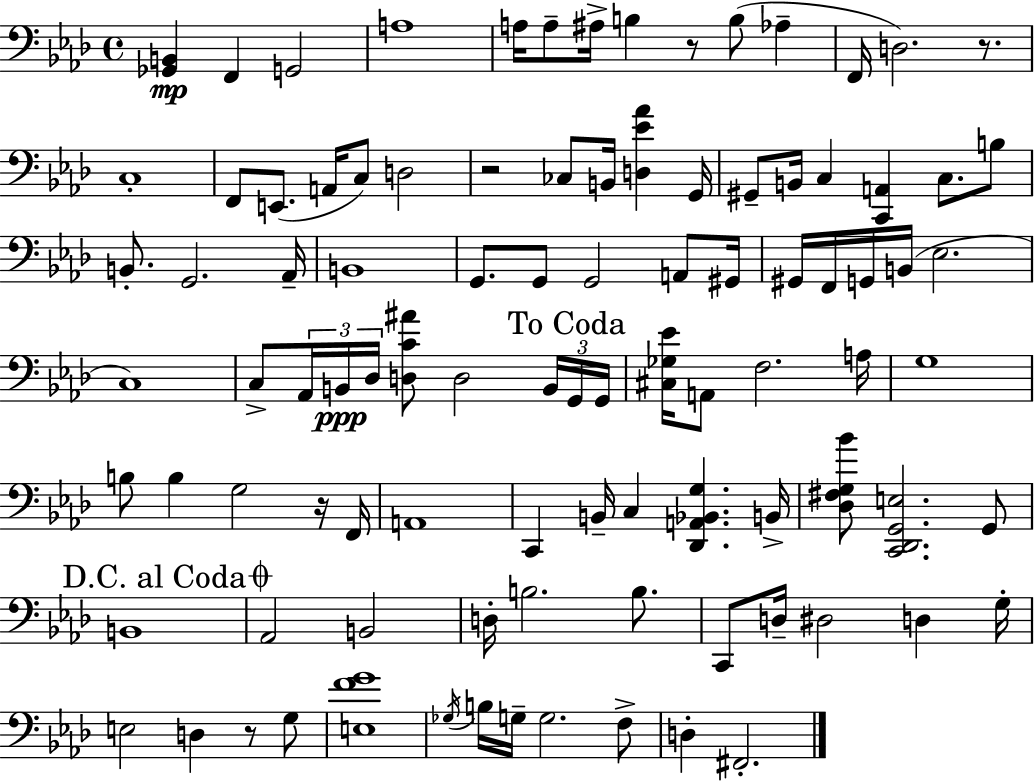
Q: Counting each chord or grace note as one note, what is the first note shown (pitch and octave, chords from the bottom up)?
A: [Gb2,B2]